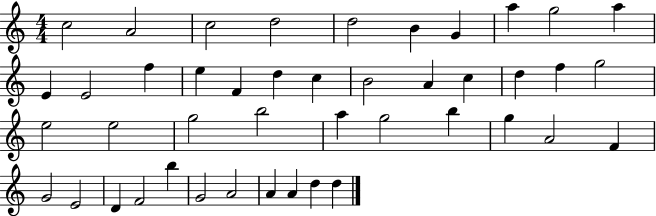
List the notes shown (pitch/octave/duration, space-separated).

C5/h A4/h C5/h D5/h D5/h B4/q G4/q A5/q G5/h A5/q E4/q E4/h F5/q E5/q F4/q D5/q C5/q B4/h A4/q C5/q D5/q F5/q G5/h E5/h E5/h G5/h B5/h A5/q G5/h B5/q G5/q A4/h F4/q G4/h E4/h D4/q F4/h B5/q G4/h A4/h A4/q A4/q D5/q D5/q